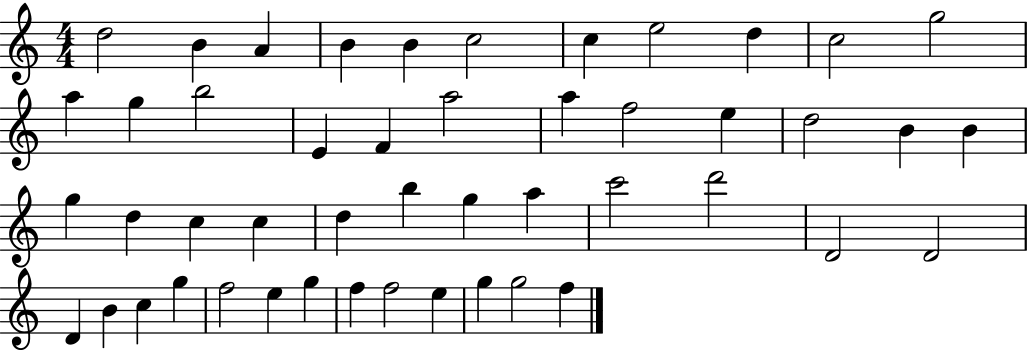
X:1
T:
M:4/4
L:1/8
K:C
d4 B2 A2 | B2 B2 c4 | c2 e4 d2 | c4 g4 |
a2 g2 b4 | E2 F2 a4 | a2 f4 e2 | d4 B2 B2 |
g2 d2 c2 c2 | d2 b2 g2 a2 | c'4 d'4 | D4 D4 |
D2 B2 c2 g2 | f4 e2 g2 | f2 f4 e2 | g2 g4 f2 |]